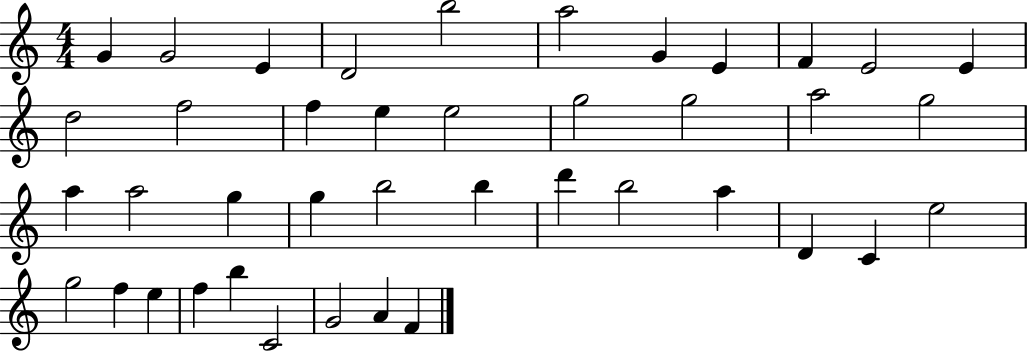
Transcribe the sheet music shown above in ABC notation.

X:1
T:
M:4/4
L:1/8
K:C
G2 G4 E2 | D4 b4 | a4 G2 E2 | F2 E4 E2 |
d4 f4 | f2 e2 e4 | g4 g4 | a4 g4 |
a2 a4 g2 | g2 b4 b2 | d'2 b4 a2 | D2 C2 e4 |
g4 f2 e2 | f2 b2 C4 | G4 A2 F2 |]